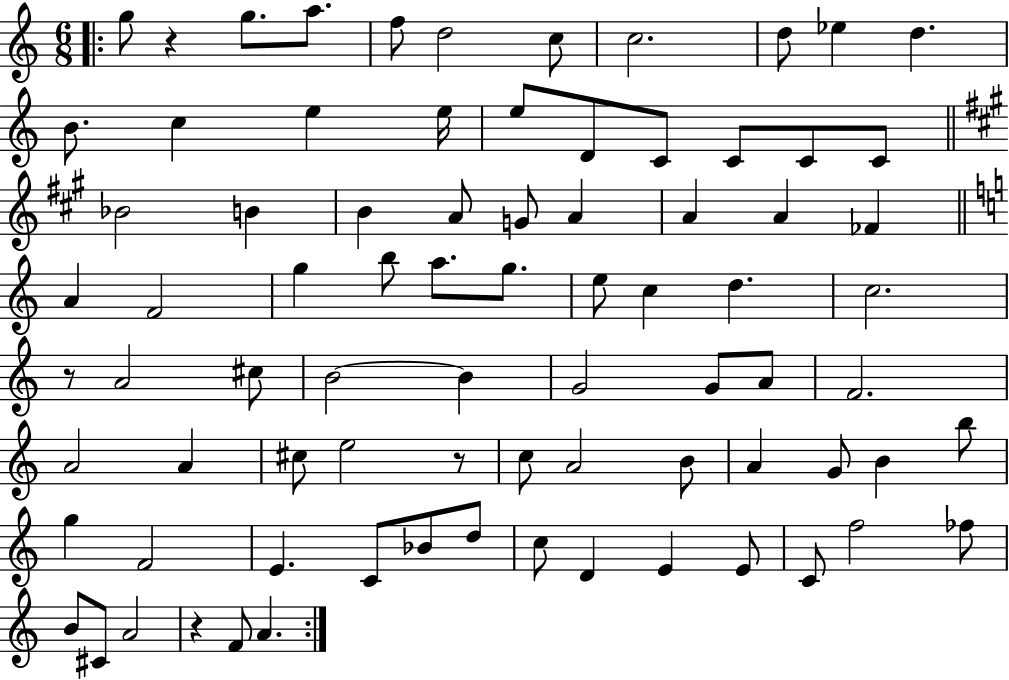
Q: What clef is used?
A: treble